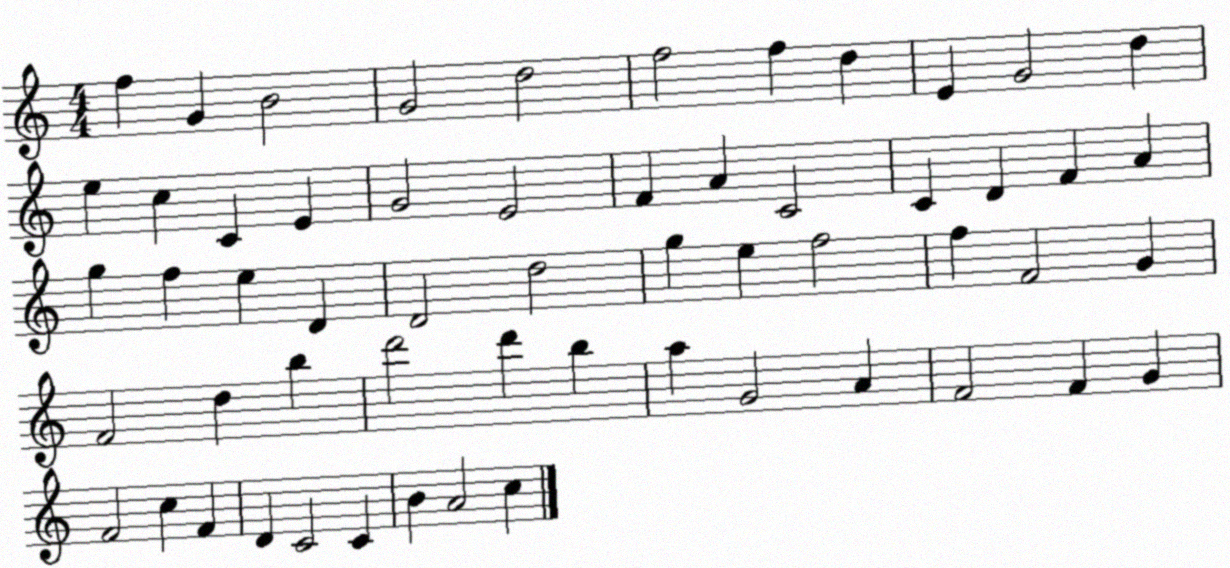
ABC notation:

X:1
T:
M:4/4
L:1/8
K:C
f2 G2 B4 | G4 d4 | f4 f2 d2 | E2 G4 d2 |
e2 c2 C2 E2 | G4 E4 | F2 A2 C4 | C2 D2 F2 A2 |
g2 f2 e2 D2 | D4 d4 | g2 e2 f4 | f2 F4 G2 |
F4 d2 b2 | d'4 d'2 b2 | a2 G4 A2 | F4 F2 G2 |
F4 c2 F2 | D2 C4 C2 | B2 A4 c2 |]